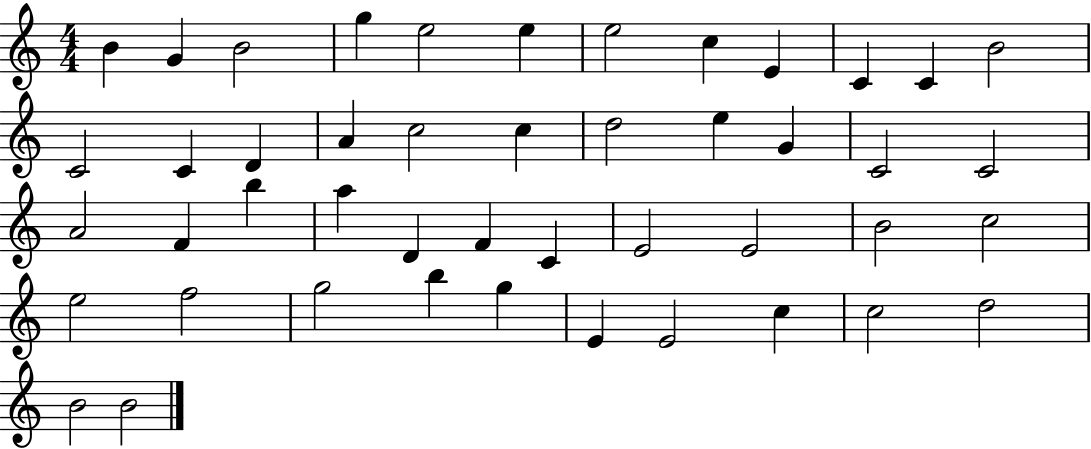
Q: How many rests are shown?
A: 0